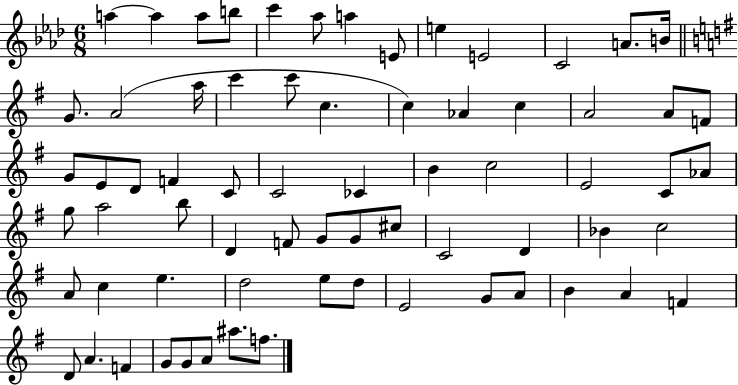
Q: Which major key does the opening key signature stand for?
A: Ab major